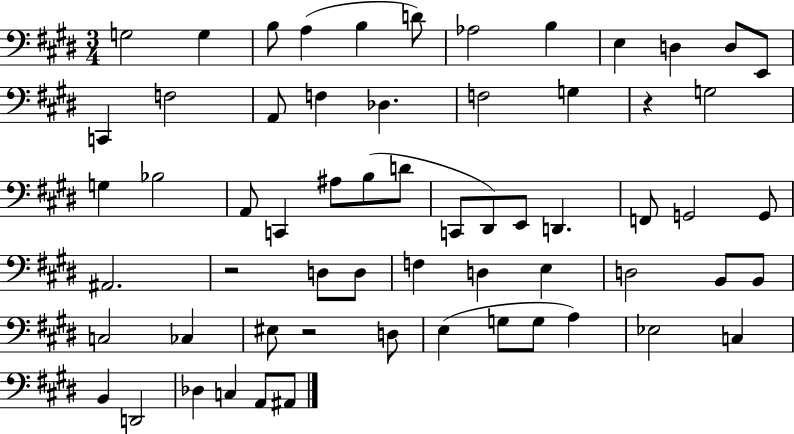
{
  \clef bass
  \numericTimeSignature
  \time 3/4
  \key e \major
  g2 g4 | b8 a4( b4 d'8) | aes2 b4 | e4 d4 d8 e,8 | \break c,4 f2 | a,8 f4 des4. | f2 g4 | r4 g2 | \break g4 bes2 | a,8 c,4 ais8 b8( d'8 | c,8 dis,8) e,8 d,4. | f,8 g,2 g,8 | \break ais,2. | r2 d8 d8 | f4 d4 e4 | d2 b,8 b,8 | \break c2 ces4 | eis8 r2 d8 | e4( g8 g8 a4) | ees2 c4 | \break b,4 d,2 | des4 c4 a,8 ais,8 | \bar "|."
}